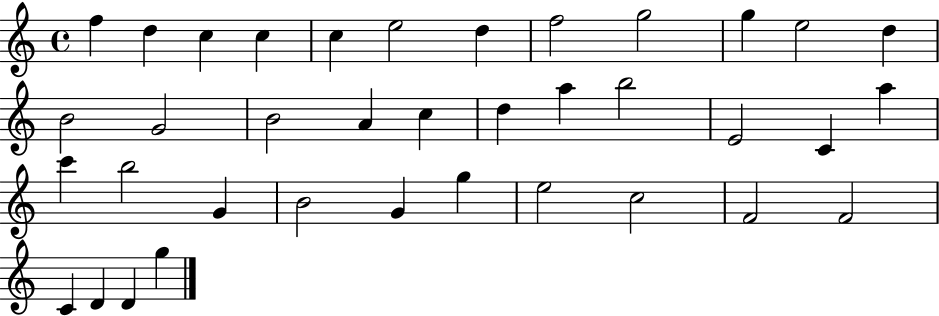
X:1
T:
M:C
L:1/8
K:C
f2 d2 c2 c2 | c2 e4 d2 | f4 g4 | g2 e4 d2 |
B4 G4 | B4 A2 c2 | d2 a2 b4 | E4 C2 a2 |
c'2 b4 G2 | B4 G2 g2 | e4 c4 | F4 F4 |
C2 D2 D2 g2 |]